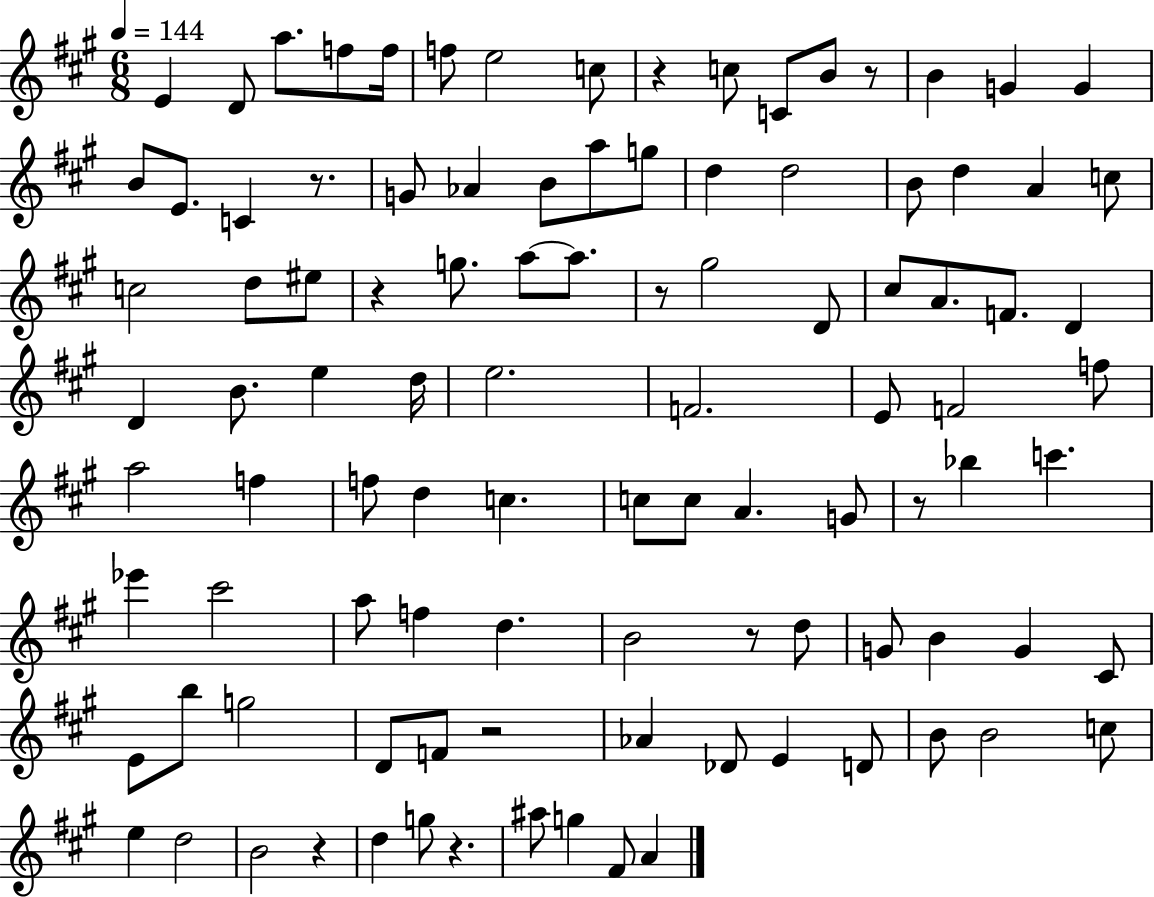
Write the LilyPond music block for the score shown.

{
  \clef treble
  \numericTimeSignature
  \time 6/8
  \key a \major
  \tempo 4 = 144
  e'4 d'8 a''8. f''8 f''16 | f''8 e''2 c''8 | r4 c''8 c'8 b'8 r8 | b'4 g'4 g'4 | \break b'8 e'8. c'4 r8. | g'8 aes'4 b'8 a''8 g''8 | d''4 d''2 | b'8 d''4 a'4 c''8 | \break c''2 d''8 eis''8 | r4 g''8. a''8~ a''8. | r8 gis''2 d'8 | cis''8 a'8. f'8. d'4 | \break d'4 b'8. e''4 d''16 | e''2. | f'2. | e'8 f'2 f''8 | \break a''2 f''4 | f''8 d''4 c''4. | c''8 c''8 a'4. g'8 | r8 bes''4 c'''4. | \break ees'''4 cis'''2 | a''8 f''4 d''4. | b'2 r8 d''8 | g'8 b'4 g'4 cis'8 | \break e'8 b''8 g''2 | d'8 f'8 r2 | aes'4 des'8 e'4 d'8 | b'8 b'2 c''8 | \break e''4 d''2 | b'2 r4 | d''4 g''8 r4. | ais''8 g''4 fis'8 a'4 | \break \bar "|."
}